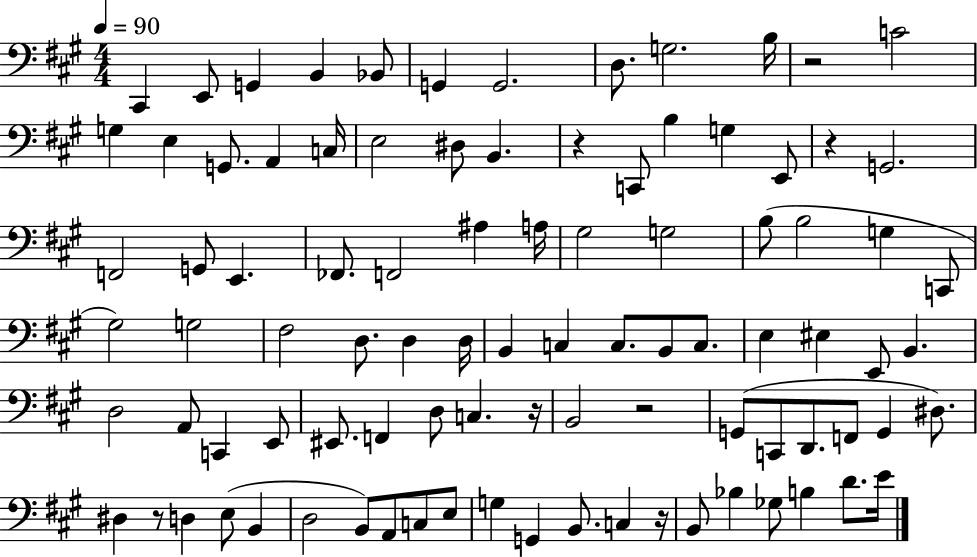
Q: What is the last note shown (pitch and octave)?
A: E4